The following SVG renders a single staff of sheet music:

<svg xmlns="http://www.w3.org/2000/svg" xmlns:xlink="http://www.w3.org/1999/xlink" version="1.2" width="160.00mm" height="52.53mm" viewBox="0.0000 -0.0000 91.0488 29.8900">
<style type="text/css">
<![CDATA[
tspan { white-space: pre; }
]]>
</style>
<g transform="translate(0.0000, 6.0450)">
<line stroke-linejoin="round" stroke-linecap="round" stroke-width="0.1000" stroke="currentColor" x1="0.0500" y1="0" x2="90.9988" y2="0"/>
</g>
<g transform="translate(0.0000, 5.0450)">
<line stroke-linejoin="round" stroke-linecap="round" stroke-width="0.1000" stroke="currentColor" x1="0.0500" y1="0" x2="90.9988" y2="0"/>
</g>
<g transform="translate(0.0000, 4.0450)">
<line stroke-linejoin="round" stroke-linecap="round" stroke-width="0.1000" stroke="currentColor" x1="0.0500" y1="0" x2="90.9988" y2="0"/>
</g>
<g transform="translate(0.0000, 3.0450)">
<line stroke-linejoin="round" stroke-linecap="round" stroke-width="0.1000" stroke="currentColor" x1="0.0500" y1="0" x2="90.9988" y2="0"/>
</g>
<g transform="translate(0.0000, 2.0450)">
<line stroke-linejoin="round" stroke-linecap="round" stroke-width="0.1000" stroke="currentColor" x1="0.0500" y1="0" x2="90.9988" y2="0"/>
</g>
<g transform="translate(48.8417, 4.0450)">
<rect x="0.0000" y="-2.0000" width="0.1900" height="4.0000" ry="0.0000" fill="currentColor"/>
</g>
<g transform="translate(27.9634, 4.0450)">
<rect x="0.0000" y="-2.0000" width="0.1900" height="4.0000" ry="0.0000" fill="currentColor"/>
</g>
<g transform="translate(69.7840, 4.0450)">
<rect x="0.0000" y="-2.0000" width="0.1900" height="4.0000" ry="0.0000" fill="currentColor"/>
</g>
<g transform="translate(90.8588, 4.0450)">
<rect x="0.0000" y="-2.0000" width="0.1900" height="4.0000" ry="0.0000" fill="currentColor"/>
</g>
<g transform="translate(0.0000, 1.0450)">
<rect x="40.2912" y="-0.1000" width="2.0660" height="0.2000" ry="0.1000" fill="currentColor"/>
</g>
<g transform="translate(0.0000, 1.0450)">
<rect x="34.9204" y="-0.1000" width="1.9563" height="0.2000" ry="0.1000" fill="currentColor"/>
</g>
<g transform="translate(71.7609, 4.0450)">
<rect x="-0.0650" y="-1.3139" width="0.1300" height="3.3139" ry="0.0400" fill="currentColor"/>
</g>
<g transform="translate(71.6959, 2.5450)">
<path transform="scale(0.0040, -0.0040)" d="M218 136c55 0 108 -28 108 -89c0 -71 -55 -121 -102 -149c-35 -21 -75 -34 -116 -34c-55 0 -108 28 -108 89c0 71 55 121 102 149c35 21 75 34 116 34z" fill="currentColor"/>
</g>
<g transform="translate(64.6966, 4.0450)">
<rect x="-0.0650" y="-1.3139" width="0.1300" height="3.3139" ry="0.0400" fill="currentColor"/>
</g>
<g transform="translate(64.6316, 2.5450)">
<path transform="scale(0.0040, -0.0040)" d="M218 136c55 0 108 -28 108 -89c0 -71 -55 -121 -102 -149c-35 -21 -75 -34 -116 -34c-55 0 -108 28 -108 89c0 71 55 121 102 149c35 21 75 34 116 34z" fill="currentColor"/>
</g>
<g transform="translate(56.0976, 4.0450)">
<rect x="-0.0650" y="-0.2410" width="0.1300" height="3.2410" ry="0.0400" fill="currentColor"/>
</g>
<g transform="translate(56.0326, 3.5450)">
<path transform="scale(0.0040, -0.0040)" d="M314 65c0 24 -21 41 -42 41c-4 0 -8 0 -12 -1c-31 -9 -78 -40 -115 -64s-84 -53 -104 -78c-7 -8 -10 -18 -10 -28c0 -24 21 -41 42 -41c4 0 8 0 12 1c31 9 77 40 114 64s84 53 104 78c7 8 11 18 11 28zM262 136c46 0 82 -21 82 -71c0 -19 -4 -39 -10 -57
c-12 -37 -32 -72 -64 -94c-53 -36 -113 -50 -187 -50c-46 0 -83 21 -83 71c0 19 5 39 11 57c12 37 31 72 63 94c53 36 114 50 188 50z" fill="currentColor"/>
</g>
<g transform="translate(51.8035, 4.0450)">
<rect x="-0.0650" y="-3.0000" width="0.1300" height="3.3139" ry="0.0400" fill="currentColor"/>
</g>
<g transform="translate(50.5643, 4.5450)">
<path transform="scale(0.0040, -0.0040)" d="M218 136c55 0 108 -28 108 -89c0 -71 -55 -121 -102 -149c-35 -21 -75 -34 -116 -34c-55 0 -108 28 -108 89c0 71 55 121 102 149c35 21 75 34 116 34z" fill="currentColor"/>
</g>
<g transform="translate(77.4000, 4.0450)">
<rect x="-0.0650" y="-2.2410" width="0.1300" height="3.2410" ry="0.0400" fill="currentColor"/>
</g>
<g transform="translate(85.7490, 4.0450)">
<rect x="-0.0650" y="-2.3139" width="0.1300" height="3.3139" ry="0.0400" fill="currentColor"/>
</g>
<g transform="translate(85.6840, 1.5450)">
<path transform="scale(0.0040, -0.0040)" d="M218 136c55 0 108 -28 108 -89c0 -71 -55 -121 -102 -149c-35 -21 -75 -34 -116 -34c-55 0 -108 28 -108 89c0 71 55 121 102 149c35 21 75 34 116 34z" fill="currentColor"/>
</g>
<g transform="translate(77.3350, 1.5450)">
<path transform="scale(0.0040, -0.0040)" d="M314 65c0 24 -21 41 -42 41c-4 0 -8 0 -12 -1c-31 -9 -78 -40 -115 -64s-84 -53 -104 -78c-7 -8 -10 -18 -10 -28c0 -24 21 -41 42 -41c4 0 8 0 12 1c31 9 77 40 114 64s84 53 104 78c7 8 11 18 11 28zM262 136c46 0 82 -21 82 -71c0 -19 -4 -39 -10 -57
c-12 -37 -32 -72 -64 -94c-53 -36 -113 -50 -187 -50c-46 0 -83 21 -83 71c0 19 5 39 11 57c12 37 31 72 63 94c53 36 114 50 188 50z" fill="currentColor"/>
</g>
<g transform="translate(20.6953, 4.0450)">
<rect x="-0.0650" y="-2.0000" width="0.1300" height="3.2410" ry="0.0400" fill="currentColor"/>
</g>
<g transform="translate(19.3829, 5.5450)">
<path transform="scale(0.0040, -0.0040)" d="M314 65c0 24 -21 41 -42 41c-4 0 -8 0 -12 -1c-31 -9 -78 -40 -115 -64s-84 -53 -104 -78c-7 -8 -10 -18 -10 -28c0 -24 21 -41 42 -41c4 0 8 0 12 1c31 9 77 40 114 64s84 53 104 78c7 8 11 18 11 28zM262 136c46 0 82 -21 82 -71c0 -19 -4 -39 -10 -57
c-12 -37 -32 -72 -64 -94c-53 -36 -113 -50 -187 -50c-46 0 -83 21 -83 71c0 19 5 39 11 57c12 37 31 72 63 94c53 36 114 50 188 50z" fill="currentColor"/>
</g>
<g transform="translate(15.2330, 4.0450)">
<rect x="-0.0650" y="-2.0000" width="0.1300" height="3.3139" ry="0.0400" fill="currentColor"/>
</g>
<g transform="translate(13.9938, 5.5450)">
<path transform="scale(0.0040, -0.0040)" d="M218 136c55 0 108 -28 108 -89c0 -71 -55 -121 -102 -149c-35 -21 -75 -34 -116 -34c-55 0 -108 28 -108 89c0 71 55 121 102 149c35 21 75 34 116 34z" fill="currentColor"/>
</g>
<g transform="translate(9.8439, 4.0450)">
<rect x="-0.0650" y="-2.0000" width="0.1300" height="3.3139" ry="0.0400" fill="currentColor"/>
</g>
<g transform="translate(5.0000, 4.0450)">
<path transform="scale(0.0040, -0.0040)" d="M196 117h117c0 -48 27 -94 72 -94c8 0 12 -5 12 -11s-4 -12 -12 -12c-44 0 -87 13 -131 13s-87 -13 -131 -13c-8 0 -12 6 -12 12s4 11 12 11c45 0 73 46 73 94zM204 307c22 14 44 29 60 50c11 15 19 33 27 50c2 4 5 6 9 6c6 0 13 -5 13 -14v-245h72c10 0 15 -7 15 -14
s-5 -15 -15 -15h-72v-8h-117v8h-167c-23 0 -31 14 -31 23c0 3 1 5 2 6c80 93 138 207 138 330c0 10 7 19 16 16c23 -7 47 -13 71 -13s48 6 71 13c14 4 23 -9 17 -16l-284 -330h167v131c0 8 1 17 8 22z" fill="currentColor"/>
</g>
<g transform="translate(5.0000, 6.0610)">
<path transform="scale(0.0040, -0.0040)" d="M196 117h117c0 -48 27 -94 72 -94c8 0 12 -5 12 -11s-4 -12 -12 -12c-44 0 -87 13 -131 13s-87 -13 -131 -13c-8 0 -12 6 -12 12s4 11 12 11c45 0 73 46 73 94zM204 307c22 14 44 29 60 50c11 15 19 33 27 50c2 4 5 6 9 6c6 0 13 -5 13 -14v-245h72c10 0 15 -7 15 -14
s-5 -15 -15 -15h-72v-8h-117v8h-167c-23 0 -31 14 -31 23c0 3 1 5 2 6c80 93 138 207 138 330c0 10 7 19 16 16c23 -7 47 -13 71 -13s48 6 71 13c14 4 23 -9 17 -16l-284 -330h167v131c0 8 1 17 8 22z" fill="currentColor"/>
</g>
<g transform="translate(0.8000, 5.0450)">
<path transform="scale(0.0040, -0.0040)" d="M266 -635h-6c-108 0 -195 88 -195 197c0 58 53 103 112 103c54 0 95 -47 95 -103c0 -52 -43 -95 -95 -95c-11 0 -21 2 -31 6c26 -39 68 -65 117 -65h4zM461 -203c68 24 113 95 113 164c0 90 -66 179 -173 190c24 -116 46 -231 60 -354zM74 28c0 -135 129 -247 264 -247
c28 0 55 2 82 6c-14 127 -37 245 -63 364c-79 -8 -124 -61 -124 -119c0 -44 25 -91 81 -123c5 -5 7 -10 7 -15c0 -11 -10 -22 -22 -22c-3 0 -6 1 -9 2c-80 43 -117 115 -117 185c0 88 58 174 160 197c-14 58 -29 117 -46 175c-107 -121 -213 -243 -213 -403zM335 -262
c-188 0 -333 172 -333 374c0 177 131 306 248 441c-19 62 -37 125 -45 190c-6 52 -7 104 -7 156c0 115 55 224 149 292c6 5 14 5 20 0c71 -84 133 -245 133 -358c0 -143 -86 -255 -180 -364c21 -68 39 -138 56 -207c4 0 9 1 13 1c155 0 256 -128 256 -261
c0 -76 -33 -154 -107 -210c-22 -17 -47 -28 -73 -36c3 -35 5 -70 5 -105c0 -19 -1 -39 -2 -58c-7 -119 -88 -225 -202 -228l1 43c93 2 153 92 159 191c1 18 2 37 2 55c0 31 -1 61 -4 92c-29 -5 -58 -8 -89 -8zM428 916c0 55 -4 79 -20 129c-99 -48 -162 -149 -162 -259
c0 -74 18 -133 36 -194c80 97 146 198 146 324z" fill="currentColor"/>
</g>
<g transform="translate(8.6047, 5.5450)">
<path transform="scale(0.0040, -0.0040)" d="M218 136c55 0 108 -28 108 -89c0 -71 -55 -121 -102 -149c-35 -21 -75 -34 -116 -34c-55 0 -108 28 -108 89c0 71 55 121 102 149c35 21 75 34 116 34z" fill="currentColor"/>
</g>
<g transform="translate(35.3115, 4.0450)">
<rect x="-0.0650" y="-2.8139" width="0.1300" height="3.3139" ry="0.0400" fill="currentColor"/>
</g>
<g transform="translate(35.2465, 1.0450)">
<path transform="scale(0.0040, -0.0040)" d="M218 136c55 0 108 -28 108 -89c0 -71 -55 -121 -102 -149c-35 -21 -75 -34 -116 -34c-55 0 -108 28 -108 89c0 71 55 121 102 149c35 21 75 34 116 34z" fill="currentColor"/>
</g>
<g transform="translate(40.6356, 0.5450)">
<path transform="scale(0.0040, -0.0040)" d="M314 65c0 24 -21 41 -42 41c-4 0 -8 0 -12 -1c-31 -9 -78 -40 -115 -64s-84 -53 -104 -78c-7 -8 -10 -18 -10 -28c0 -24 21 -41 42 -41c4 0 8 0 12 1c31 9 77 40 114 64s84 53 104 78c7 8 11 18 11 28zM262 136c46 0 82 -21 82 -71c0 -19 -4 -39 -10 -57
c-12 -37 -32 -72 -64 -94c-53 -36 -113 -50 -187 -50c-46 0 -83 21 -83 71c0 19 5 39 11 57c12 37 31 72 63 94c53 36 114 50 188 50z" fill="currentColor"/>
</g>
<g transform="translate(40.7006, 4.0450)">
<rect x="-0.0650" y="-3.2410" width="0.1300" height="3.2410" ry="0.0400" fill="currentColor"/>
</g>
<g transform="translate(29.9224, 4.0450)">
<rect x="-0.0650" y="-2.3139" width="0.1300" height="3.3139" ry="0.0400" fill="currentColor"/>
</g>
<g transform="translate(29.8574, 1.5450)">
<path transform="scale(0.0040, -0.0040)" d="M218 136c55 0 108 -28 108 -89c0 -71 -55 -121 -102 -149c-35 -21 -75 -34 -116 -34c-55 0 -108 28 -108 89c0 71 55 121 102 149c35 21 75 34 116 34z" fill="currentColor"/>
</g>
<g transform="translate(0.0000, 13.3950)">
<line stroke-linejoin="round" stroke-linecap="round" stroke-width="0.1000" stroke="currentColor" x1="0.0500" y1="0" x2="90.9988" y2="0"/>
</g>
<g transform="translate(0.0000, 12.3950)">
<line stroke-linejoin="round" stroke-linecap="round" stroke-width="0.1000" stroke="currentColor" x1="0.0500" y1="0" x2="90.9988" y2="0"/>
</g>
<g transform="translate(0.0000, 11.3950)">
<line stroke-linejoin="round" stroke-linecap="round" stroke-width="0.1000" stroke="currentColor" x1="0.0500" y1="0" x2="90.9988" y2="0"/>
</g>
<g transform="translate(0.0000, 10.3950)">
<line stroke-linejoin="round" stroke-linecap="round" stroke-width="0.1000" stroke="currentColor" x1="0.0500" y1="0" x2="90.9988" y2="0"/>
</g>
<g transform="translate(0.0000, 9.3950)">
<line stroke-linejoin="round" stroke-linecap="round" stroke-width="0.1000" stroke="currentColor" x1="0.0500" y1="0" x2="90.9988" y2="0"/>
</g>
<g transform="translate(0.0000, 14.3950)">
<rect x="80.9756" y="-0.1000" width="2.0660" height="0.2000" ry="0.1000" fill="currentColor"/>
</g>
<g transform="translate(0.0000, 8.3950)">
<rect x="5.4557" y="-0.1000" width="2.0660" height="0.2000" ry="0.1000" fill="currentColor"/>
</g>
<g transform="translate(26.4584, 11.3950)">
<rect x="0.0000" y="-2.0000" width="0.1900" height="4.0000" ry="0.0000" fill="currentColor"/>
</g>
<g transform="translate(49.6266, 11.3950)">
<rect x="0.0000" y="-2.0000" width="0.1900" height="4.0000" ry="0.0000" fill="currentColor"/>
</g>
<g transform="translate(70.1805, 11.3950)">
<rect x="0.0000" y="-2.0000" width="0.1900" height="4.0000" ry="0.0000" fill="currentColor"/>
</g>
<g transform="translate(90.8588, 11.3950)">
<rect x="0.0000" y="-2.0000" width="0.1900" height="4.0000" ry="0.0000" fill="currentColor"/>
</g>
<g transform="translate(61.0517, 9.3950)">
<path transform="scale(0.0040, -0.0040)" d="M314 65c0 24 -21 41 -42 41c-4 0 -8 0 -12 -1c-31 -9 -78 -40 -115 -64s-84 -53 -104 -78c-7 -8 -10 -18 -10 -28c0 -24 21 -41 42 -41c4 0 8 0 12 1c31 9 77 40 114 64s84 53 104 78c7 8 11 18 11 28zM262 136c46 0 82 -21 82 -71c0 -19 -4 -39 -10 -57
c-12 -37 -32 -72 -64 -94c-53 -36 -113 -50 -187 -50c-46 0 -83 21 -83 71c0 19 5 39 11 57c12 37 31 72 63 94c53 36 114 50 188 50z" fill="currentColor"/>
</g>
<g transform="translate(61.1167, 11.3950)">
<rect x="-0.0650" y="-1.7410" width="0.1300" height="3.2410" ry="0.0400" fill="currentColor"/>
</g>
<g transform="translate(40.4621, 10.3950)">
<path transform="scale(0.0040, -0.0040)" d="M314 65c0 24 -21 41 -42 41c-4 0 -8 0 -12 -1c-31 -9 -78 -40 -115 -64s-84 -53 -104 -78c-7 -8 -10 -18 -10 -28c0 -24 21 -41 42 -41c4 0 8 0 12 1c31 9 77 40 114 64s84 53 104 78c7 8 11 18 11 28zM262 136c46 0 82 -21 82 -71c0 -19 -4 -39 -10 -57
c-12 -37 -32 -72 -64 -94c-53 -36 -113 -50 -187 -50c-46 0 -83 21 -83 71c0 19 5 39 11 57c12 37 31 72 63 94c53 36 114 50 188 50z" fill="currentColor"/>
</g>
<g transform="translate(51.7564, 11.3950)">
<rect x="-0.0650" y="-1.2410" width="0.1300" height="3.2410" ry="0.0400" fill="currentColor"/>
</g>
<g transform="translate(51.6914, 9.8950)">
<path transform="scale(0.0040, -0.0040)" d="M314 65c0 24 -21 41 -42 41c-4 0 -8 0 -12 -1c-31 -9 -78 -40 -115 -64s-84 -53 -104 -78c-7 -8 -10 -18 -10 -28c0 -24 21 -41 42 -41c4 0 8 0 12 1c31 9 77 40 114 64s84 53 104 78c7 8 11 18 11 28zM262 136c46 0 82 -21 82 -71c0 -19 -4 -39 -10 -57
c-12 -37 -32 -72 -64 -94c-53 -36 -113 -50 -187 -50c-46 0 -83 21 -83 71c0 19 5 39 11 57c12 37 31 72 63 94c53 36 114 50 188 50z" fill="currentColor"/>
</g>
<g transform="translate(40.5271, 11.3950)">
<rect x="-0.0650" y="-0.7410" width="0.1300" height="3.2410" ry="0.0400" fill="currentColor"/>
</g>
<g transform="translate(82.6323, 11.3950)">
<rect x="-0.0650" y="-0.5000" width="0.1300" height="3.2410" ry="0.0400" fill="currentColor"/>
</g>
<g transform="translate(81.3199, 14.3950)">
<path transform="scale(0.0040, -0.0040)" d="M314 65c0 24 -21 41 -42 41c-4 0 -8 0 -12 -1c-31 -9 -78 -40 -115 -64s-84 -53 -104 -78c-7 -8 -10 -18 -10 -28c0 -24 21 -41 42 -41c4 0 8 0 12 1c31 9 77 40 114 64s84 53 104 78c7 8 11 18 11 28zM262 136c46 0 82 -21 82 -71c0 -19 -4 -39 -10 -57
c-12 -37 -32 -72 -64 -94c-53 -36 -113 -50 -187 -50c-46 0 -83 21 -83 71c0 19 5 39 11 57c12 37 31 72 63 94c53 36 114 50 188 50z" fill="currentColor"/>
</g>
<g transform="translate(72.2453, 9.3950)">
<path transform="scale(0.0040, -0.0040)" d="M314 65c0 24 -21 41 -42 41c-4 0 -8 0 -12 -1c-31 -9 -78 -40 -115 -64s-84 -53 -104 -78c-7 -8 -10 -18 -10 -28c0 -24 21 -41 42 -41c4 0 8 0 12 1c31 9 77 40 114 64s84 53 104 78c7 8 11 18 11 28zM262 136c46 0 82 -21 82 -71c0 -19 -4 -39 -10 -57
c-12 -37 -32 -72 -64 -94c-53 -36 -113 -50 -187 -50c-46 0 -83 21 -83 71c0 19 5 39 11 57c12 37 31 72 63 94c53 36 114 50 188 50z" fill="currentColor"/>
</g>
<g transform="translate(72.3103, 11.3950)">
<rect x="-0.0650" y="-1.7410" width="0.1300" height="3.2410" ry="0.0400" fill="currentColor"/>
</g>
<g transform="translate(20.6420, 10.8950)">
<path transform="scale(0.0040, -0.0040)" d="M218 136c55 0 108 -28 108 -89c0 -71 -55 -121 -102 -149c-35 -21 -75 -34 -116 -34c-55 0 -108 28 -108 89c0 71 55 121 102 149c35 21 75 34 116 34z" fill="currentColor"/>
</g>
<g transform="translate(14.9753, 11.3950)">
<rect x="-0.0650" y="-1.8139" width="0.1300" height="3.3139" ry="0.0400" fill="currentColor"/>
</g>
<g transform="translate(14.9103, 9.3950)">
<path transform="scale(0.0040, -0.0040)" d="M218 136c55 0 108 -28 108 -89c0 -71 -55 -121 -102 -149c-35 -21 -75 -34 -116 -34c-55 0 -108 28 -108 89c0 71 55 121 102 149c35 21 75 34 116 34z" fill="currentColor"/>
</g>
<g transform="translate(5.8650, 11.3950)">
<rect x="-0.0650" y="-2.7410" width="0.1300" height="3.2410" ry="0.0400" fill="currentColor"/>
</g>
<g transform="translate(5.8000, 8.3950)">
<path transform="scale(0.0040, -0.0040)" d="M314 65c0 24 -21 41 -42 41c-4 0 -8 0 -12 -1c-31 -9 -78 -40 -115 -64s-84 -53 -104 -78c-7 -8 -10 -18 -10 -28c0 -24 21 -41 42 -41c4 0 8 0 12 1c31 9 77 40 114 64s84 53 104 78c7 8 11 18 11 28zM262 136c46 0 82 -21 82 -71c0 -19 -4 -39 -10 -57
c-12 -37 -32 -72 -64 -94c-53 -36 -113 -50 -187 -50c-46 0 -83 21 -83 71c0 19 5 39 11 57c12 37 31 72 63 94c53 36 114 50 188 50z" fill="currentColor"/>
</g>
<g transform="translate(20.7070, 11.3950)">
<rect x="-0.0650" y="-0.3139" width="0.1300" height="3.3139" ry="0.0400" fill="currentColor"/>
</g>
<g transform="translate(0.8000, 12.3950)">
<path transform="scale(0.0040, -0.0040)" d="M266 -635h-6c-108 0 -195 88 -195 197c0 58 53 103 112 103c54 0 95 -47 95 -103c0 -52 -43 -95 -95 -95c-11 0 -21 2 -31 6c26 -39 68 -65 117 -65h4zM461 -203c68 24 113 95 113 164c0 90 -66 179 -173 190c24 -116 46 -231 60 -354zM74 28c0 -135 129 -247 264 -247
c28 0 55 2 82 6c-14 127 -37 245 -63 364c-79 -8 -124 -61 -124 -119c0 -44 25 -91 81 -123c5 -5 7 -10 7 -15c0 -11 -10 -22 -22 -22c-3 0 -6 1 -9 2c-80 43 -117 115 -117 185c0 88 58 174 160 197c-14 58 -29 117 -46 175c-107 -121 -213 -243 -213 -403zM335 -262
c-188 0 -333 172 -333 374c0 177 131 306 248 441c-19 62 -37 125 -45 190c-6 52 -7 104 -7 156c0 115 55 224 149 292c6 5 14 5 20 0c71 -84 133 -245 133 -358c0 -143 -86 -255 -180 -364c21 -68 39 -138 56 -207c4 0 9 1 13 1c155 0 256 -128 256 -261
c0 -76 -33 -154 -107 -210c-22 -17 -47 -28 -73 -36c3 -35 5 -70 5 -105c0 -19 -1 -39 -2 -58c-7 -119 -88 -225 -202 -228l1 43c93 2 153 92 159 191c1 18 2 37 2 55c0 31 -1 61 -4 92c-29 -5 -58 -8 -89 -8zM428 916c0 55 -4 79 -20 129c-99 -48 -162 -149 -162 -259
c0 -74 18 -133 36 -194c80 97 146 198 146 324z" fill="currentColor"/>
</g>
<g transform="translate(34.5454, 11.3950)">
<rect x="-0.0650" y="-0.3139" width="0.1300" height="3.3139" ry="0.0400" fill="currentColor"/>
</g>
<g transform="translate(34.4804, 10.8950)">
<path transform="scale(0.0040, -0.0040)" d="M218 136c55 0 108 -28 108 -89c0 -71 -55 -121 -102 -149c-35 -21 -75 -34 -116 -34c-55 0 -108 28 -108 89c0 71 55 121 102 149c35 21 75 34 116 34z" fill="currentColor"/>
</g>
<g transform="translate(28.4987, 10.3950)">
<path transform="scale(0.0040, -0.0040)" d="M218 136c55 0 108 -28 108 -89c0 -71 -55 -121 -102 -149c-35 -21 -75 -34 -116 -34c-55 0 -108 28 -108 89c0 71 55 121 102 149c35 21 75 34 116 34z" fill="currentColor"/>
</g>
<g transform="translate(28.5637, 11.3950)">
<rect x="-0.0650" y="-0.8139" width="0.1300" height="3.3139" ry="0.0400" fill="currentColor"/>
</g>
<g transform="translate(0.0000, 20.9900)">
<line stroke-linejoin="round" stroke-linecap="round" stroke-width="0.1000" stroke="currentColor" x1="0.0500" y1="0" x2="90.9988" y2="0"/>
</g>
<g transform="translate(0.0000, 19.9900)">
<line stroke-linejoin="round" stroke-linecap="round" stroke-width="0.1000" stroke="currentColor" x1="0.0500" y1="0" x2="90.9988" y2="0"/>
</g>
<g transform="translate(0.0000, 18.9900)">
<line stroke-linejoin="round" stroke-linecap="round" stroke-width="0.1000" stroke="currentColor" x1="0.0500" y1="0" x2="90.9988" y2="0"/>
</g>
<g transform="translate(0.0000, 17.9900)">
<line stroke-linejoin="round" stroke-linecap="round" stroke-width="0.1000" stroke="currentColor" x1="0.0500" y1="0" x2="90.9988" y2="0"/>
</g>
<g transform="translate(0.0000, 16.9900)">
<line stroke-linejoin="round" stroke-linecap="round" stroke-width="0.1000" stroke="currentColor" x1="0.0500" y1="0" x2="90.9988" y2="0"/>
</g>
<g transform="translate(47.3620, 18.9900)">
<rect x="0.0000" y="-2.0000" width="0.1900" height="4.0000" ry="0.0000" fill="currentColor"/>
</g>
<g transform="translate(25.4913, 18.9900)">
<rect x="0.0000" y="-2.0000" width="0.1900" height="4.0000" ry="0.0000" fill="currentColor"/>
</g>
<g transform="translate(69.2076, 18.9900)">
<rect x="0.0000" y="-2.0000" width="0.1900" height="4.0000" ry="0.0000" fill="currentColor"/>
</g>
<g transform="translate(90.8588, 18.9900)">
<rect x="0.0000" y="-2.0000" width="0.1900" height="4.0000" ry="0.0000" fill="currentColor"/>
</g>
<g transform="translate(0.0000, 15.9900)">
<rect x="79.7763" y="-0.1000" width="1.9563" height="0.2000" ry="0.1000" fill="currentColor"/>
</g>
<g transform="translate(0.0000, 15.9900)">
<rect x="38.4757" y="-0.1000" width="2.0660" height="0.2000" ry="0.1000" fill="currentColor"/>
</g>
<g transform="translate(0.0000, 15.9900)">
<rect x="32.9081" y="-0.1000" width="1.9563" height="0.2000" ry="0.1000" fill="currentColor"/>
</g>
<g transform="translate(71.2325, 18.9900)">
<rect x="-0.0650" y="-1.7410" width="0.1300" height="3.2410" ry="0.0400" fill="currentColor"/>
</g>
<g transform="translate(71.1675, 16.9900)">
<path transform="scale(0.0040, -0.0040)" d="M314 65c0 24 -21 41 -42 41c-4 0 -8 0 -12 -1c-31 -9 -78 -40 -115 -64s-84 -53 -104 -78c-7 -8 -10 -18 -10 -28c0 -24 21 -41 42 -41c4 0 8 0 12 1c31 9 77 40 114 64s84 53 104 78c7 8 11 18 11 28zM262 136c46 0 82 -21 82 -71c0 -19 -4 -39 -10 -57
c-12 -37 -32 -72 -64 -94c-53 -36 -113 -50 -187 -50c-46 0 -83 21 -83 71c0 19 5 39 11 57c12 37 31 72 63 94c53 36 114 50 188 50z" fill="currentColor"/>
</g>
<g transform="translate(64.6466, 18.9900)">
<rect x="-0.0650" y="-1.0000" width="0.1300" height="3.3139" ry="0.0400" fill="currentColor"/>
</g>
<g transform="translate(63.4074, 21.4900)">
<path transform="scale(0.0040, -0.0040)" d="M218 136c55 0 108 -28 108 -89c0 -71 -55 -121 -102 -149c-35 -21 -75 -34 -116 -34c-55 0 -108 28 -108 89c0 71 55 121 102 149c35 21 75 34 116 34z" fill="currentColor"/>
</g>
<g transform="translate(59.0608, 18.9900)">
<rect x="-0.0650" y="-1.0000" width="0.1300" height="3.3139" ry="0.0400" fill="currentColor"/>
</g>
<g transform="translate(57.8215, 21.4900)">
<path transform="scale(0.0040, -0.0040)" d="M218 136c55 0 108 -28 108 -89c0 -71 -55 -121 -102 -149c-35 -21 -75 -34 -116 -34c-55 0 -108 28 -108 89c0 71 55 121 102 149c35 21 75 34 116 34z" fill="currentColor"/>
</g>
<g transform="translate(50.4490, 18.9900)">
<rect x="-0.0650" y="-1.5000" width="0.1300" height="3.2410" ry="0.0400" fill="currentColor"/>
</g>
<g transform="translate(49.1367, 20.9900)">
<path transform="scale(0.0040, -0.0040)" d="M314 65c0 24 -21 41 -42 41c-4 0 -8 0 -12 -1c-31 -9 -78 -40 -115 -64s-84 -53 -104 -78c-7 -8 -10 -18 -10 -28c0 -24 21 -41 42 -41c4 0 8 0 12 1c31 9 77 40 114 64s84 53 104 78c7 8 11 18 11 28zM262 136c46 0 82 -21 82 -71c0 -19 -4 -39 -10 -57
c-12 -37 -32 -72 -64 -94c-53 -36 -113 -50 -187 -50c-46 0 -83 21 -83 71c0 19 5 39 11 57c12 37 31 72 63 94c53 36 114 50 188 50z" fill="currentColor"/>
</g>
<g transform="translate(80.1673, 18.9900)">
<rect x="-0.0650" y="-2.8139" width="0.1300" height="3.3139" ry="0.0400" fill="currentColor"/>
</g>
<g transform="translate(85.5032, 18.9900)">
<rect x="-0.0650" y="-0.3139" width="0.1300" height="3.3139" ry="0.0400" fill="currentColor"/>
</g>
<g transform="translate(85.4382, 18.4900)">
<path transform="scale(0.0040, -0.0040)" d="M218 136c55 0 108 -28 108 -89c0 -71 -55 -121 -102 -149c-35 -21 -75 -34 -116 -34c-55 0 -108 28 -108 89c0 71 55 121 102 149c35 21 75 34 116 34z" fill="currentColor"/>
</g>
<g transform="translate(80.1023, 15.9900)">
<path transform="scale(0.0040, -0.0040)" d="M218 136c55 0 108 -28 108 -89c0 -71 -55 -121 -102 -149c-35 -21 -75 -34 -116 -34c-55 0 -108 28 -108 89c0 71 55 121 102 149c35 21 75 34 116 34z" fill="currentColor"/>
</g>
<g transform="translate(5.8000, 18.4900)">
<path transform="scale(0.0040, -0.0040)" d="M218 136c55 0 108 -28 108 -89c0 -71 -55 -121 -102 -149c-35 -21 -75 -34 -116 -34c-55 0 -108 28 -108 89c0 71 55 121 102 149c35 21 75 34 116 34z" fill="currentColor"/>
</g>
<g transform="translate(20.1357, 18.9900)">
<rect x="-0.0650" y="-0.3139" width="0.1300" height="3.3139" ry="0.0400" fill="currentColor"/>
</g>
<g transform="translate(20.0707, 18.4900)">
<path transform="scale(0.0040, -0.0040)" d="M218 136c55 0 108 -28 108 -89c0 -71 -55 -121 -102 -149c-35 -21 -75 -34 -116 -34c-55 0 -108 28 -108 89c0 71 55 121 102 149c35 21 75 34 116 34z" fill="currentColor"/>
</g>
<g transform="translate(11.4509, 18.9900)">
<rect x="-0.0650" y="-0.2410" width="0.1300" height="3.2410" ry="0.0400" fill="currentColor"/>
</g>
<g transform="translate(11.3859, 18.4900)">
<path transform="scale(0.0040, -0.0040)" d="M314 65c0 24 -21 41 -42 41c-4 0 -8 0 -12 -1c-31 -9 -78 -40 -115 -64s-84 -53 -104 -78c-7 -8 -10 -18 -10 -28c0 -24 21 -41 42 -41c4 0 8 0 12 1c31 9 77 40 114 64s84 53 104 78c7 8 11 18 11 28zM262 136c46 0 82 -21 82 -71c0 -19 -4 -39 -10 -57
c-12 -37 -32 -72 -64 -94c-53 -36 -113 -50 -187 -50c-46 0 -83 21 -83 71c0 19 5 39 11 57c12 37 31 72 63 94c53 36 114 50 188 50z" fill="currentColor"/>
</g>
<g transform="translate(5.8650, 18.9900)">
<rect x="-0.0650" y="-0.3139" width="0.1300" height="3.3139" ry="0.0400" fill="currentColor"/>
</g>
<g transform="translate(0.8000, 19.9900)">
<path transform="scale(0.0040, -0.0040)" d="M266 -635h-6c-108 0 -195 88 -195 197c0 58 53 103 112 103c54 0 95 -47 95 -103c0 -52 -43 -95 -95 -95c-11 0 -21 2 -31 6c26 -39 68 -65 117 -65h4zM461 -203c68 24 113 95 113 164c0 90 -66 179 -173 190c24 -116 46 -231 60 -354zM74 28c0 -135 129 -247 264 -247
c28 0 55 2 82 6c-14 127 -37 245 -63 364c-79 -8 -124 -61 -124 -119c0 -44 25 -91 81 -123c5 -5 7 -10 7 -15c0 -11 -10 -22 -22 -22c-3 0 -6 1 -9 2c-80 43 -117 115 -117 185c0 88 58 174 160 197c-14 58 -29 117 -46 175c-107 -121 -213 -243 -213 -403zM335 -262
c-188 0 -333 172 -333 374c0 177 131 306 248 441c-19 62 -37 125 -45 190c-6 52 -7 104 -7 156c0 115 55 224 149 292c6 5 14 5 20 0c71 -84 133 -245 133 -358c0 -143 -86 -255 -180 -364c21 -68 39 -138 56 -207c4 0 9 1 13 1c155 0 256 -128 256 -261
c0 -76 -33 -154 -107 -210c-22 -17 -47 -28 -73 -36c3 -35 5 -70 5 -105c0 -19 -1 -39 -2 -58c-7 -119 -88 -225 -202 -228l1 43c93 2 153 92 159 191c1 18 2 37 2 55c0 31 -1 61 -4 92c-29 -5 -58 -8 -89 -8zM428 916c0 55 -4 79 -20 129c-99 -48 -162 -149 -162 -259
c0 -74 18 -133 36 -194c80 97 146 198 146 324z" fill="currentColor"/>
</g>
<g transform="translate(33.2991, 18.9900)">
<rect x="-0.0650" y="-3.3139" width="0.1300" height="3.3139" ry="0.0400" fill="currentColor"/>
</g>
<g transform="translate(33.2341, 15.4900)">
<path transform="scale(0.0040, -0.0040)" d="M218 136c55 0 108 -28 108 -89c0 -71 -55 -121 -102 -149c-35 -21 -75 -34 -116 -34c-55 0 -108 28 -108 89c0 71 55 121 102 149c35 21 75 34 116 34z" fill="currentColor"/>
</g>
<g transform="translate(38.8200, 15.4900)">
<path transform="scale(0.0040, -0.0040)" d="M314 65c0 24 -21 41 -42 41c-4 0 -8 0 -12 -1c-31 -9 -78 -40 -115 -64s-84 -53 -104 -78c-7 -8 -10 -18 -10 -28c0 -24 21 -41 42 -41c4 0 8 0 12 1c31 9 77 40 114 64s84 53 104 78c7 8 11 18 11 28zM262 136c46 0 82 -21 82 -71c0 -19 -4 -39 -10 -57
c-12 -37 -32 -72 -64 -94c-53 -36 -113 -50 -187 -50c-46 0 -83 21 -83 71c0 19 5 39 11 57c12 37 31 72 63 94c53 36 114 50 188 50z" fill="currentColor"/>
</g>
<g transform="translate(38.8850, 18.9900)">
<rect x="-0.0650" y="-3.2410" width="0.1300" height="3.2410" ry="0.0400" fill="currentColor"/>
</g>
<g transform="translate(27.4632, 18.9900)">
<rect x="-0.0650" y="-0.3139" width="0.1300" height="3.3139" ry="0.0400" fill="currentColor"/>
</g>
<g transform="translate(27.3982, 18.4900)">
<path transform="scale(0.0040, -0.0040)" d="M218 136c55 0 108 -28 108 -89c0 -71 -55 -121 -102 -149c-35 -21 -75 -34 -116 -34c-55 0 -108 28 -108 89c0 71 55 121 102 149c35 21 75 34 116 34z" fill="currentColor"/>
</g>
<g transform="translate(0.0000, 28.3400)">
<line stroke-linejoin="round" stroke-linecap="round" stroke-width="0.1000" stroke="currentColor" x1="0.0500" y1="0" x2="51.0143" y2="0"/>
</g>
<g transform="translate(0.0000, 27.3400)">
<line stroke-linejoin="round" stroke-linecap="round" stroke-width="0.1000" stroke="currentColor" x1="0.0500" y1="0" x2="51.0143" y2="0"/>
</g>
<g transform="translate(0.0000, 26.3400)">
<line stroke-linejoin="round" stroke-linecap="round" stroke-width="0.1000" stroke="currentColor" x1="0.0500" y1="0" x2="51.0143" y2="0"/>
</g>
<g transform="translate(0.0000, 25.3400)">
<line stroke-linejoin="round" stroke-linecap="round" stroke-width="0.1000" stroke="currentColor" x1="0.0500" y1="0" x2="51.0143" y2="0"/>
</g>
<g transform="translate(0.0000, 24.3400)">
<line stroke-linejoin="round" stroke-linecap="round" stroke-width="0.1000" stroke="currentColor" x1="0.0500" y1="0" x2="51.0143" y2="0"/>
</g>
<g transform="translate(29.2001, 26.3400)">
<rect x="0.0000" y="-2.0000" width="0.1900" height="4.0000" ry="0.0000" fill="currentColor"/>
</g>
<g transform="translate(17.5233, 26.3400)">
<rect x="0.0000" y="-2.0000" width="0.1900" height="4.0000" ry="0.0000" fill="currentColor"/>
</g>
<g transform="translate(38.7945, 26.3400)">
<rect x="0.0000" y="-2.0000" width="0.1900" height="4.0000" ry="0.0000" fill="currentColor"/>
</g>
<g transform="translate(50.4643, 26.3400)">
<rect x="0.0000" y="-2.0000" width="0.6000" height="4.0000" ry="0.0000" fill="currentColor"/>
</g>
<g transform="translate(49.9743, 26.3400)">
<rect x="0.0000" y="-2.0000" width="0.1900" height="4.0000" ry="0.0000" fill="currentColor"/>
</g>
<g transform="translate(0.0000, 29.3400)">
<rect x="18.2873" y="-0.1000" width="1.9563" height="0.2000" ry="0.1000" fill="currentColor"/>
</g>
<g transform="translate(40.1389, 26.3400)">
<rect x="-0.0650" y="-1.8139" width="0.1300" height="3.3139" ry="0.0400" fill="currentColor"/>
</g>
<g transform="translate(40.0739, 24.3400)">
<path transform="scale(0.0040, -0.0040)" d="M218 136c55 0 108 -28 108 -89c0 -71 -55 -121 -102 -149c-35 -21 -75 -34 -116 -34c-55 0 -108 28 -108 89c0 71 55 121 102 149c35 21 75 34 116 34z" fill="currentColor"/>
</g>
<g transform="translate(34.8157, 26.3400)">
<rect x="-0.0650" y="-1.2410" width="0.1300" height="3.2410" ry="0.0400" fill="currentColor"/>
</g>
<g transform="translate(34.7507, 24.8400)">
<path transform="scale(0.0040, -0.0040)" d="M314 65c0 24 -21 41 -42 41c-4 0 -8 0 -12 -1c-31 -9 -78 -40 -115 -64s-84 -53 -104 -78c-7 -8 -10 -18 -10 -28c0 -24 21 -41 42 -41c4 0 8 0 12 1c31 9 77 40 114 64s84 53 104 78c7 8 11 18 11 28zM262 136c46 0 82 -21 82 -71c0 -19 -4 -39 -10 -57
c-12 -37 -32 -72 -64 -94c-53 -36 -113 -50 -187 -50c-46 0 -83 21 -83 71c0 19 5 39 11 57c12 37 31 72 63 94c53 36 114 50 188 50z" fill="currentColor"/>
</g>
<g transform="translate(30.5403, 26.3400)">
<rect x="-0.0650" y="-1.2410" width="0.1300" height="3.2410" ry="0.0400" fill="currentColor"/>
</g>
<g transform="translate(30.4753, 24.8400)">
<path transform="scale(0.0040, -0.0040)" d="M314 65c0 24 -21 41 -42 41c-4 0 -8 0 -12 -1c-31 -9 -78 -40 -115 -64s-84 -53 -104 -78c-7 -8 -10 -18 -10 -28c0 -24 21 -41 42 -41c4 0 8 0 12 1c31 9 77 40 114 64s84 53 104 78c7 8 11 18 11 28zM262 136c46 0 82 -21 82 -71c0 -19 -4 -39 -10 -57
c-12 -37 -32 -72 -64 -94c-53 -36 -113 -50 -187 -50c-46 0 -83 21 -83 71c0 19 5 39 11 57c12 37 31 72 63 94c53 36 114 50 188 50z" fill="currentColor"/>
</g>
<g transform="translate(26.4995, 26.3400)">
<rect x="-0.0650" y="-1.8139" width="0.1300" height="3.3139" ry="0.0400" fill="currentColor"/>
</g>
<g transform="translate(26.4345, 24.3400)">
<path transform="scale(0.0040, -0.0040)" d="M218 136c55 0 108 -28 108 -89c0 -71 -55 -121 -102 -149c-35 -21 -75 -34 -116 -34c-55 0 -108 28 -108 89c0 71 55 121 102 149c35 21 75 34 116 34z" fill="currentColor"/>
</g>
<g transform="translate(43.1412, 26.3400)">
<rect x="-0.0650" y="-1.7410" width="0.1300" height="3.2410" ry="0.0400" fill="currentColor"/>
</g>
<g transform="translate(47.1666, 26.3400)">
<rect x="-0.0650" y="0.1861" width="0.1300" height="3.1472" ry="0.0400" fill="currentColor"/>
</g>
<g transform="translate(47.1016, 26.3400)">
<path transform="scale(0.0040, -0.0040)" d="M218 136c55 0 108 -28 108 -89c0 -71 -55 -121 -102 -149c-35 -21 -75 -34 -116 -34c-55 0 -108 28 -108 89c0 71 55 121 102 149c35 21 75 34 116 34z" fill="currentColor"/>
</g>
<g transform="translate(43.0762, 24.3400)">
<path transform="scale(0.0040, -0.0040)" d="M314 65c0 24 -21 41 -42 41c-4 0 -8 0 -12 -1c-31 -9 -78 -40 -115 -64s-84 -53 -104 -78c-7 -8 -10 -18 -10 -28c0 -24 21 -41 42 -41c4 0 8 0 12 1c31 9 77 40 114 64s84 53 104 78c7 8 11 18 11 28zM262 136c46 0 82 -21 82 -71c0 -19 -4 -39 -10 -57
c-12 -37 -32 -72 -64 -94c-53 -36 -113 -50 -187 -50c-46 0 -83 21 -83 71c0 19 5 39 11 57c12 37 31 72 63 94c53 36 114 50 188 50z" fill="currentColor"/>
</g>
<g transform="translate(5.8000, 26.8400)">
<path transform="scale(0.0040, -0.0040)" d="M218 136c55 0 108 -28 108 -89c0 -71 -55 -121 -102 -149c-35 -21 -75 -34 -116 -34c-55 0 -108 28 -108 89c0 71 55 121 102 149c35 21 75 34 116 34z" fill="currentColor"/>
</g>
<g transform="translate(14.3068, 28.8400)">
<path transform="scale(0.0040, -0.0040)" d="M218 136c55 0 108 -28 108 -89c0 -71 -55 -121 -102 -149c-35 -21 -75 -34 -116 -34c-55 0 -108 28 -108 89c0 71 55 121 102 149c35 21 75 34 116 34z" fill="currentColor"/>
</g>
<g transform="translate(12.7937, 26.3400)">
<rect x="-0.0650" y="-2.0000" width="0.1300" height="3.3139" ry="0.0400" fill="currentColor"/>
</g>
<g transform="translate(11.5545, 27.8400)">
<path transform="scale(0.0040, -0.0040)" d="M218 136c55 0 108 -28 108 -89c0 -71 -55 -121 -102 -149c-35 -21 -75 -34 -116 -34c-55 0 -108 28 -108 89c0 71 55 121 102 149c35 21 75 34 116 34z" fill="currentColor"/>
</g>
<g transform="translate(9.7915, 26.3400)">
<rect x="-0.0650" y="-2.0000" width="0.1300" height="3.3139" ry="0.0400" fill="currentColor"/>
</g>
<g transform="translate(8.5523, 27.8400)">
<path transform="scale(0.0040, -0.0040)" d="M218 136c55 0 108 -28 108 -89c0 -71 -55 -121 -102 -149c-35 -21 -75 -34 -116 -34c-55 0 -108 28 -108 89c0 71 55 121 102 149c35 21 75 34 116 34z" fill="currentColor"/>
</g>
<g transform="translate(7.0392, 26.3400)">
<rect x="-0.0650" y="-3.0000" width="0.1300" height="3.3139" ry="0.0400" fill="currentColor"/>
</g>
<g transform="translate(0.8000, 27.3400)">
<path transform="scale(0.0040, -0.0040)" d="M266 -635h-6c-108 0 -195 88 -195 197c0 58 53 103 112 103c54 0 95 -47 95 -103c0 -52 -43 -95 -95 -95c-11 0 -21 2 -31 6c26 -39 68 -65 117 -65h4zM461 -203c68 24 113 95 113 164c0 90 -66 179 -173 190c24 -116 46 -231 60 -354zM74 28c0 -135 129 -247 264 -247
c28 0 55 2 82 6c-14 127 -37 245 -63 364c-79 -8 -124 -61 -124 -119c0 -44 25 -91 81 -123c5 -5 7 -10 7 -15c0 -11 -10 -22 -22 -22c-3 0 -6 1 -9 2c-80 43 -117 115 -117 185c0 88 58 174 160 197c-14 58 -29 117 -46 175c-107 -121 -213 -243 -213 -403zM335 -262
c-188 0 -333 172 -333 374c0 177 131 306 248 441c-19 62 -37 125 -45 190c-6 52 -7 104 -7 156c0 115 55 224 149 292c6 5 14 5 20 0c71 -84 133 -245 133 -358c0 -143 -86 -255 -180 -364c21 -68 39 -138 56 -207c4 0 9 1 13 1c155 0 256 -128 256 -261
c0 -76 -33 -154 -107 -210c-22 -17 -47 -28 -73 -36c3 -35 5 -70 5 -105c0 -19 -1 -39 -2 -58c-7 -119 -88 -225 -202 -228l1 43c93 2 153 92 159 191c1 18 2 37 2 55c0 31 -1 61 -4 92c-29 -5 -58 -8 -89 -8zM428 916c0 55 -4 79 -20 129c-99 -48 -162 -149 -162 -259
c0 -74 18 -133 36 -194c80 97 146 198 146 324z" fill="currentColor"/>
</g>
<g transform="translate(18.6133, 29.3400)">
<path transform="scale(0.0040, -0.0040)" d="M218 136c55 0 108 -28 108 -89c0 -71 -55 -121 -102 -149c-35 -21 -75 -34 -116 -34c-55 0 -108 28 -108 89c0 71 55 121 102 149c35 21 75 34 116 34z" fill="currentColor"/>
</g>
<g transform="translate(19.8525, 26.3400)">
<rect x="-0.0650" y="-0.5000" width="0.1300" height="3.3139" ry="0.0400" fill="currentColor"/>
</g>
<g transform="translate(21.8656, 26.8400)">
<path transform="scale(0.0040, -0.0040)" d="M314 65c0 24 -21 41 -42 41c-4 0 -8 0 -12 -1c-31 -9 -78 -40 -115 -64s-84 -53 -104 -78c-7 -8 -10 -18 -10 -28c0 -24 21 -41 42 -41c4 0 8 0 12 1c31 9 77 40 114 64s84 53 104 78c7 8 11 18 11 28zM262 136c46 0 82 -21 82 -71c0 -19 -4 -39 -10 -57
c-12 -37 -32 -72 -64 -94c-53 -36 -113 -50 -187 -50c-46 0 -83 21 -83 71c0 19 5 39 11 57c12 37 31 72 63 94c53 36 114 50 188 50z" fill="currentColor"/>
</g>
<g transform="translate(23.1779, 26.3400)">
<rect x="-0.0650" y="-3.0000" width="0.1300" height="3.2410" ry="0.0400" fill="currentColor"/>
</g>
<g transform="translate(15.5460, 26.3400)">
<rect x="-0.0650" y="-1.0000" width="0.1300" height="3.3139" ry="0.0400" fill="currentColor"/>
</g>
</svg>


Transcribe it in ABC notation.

X:1
T:
M:4/4
L:1/8
K:C
F2 F2 F4 | g2 a2 b4 | A2 c4 e2 | e2 g4 g2 |
a4 f2 c2 | d2 c2 d4 | e4 f4 | f4 C4 |
c2 c4 c2 | c2 b2 b4 | E4 D2 D2 | f4 a2 c2 |
A2 F2 F2 D2 | C2 A4 f2 | e4 e4 | f2 f4 B2 |]